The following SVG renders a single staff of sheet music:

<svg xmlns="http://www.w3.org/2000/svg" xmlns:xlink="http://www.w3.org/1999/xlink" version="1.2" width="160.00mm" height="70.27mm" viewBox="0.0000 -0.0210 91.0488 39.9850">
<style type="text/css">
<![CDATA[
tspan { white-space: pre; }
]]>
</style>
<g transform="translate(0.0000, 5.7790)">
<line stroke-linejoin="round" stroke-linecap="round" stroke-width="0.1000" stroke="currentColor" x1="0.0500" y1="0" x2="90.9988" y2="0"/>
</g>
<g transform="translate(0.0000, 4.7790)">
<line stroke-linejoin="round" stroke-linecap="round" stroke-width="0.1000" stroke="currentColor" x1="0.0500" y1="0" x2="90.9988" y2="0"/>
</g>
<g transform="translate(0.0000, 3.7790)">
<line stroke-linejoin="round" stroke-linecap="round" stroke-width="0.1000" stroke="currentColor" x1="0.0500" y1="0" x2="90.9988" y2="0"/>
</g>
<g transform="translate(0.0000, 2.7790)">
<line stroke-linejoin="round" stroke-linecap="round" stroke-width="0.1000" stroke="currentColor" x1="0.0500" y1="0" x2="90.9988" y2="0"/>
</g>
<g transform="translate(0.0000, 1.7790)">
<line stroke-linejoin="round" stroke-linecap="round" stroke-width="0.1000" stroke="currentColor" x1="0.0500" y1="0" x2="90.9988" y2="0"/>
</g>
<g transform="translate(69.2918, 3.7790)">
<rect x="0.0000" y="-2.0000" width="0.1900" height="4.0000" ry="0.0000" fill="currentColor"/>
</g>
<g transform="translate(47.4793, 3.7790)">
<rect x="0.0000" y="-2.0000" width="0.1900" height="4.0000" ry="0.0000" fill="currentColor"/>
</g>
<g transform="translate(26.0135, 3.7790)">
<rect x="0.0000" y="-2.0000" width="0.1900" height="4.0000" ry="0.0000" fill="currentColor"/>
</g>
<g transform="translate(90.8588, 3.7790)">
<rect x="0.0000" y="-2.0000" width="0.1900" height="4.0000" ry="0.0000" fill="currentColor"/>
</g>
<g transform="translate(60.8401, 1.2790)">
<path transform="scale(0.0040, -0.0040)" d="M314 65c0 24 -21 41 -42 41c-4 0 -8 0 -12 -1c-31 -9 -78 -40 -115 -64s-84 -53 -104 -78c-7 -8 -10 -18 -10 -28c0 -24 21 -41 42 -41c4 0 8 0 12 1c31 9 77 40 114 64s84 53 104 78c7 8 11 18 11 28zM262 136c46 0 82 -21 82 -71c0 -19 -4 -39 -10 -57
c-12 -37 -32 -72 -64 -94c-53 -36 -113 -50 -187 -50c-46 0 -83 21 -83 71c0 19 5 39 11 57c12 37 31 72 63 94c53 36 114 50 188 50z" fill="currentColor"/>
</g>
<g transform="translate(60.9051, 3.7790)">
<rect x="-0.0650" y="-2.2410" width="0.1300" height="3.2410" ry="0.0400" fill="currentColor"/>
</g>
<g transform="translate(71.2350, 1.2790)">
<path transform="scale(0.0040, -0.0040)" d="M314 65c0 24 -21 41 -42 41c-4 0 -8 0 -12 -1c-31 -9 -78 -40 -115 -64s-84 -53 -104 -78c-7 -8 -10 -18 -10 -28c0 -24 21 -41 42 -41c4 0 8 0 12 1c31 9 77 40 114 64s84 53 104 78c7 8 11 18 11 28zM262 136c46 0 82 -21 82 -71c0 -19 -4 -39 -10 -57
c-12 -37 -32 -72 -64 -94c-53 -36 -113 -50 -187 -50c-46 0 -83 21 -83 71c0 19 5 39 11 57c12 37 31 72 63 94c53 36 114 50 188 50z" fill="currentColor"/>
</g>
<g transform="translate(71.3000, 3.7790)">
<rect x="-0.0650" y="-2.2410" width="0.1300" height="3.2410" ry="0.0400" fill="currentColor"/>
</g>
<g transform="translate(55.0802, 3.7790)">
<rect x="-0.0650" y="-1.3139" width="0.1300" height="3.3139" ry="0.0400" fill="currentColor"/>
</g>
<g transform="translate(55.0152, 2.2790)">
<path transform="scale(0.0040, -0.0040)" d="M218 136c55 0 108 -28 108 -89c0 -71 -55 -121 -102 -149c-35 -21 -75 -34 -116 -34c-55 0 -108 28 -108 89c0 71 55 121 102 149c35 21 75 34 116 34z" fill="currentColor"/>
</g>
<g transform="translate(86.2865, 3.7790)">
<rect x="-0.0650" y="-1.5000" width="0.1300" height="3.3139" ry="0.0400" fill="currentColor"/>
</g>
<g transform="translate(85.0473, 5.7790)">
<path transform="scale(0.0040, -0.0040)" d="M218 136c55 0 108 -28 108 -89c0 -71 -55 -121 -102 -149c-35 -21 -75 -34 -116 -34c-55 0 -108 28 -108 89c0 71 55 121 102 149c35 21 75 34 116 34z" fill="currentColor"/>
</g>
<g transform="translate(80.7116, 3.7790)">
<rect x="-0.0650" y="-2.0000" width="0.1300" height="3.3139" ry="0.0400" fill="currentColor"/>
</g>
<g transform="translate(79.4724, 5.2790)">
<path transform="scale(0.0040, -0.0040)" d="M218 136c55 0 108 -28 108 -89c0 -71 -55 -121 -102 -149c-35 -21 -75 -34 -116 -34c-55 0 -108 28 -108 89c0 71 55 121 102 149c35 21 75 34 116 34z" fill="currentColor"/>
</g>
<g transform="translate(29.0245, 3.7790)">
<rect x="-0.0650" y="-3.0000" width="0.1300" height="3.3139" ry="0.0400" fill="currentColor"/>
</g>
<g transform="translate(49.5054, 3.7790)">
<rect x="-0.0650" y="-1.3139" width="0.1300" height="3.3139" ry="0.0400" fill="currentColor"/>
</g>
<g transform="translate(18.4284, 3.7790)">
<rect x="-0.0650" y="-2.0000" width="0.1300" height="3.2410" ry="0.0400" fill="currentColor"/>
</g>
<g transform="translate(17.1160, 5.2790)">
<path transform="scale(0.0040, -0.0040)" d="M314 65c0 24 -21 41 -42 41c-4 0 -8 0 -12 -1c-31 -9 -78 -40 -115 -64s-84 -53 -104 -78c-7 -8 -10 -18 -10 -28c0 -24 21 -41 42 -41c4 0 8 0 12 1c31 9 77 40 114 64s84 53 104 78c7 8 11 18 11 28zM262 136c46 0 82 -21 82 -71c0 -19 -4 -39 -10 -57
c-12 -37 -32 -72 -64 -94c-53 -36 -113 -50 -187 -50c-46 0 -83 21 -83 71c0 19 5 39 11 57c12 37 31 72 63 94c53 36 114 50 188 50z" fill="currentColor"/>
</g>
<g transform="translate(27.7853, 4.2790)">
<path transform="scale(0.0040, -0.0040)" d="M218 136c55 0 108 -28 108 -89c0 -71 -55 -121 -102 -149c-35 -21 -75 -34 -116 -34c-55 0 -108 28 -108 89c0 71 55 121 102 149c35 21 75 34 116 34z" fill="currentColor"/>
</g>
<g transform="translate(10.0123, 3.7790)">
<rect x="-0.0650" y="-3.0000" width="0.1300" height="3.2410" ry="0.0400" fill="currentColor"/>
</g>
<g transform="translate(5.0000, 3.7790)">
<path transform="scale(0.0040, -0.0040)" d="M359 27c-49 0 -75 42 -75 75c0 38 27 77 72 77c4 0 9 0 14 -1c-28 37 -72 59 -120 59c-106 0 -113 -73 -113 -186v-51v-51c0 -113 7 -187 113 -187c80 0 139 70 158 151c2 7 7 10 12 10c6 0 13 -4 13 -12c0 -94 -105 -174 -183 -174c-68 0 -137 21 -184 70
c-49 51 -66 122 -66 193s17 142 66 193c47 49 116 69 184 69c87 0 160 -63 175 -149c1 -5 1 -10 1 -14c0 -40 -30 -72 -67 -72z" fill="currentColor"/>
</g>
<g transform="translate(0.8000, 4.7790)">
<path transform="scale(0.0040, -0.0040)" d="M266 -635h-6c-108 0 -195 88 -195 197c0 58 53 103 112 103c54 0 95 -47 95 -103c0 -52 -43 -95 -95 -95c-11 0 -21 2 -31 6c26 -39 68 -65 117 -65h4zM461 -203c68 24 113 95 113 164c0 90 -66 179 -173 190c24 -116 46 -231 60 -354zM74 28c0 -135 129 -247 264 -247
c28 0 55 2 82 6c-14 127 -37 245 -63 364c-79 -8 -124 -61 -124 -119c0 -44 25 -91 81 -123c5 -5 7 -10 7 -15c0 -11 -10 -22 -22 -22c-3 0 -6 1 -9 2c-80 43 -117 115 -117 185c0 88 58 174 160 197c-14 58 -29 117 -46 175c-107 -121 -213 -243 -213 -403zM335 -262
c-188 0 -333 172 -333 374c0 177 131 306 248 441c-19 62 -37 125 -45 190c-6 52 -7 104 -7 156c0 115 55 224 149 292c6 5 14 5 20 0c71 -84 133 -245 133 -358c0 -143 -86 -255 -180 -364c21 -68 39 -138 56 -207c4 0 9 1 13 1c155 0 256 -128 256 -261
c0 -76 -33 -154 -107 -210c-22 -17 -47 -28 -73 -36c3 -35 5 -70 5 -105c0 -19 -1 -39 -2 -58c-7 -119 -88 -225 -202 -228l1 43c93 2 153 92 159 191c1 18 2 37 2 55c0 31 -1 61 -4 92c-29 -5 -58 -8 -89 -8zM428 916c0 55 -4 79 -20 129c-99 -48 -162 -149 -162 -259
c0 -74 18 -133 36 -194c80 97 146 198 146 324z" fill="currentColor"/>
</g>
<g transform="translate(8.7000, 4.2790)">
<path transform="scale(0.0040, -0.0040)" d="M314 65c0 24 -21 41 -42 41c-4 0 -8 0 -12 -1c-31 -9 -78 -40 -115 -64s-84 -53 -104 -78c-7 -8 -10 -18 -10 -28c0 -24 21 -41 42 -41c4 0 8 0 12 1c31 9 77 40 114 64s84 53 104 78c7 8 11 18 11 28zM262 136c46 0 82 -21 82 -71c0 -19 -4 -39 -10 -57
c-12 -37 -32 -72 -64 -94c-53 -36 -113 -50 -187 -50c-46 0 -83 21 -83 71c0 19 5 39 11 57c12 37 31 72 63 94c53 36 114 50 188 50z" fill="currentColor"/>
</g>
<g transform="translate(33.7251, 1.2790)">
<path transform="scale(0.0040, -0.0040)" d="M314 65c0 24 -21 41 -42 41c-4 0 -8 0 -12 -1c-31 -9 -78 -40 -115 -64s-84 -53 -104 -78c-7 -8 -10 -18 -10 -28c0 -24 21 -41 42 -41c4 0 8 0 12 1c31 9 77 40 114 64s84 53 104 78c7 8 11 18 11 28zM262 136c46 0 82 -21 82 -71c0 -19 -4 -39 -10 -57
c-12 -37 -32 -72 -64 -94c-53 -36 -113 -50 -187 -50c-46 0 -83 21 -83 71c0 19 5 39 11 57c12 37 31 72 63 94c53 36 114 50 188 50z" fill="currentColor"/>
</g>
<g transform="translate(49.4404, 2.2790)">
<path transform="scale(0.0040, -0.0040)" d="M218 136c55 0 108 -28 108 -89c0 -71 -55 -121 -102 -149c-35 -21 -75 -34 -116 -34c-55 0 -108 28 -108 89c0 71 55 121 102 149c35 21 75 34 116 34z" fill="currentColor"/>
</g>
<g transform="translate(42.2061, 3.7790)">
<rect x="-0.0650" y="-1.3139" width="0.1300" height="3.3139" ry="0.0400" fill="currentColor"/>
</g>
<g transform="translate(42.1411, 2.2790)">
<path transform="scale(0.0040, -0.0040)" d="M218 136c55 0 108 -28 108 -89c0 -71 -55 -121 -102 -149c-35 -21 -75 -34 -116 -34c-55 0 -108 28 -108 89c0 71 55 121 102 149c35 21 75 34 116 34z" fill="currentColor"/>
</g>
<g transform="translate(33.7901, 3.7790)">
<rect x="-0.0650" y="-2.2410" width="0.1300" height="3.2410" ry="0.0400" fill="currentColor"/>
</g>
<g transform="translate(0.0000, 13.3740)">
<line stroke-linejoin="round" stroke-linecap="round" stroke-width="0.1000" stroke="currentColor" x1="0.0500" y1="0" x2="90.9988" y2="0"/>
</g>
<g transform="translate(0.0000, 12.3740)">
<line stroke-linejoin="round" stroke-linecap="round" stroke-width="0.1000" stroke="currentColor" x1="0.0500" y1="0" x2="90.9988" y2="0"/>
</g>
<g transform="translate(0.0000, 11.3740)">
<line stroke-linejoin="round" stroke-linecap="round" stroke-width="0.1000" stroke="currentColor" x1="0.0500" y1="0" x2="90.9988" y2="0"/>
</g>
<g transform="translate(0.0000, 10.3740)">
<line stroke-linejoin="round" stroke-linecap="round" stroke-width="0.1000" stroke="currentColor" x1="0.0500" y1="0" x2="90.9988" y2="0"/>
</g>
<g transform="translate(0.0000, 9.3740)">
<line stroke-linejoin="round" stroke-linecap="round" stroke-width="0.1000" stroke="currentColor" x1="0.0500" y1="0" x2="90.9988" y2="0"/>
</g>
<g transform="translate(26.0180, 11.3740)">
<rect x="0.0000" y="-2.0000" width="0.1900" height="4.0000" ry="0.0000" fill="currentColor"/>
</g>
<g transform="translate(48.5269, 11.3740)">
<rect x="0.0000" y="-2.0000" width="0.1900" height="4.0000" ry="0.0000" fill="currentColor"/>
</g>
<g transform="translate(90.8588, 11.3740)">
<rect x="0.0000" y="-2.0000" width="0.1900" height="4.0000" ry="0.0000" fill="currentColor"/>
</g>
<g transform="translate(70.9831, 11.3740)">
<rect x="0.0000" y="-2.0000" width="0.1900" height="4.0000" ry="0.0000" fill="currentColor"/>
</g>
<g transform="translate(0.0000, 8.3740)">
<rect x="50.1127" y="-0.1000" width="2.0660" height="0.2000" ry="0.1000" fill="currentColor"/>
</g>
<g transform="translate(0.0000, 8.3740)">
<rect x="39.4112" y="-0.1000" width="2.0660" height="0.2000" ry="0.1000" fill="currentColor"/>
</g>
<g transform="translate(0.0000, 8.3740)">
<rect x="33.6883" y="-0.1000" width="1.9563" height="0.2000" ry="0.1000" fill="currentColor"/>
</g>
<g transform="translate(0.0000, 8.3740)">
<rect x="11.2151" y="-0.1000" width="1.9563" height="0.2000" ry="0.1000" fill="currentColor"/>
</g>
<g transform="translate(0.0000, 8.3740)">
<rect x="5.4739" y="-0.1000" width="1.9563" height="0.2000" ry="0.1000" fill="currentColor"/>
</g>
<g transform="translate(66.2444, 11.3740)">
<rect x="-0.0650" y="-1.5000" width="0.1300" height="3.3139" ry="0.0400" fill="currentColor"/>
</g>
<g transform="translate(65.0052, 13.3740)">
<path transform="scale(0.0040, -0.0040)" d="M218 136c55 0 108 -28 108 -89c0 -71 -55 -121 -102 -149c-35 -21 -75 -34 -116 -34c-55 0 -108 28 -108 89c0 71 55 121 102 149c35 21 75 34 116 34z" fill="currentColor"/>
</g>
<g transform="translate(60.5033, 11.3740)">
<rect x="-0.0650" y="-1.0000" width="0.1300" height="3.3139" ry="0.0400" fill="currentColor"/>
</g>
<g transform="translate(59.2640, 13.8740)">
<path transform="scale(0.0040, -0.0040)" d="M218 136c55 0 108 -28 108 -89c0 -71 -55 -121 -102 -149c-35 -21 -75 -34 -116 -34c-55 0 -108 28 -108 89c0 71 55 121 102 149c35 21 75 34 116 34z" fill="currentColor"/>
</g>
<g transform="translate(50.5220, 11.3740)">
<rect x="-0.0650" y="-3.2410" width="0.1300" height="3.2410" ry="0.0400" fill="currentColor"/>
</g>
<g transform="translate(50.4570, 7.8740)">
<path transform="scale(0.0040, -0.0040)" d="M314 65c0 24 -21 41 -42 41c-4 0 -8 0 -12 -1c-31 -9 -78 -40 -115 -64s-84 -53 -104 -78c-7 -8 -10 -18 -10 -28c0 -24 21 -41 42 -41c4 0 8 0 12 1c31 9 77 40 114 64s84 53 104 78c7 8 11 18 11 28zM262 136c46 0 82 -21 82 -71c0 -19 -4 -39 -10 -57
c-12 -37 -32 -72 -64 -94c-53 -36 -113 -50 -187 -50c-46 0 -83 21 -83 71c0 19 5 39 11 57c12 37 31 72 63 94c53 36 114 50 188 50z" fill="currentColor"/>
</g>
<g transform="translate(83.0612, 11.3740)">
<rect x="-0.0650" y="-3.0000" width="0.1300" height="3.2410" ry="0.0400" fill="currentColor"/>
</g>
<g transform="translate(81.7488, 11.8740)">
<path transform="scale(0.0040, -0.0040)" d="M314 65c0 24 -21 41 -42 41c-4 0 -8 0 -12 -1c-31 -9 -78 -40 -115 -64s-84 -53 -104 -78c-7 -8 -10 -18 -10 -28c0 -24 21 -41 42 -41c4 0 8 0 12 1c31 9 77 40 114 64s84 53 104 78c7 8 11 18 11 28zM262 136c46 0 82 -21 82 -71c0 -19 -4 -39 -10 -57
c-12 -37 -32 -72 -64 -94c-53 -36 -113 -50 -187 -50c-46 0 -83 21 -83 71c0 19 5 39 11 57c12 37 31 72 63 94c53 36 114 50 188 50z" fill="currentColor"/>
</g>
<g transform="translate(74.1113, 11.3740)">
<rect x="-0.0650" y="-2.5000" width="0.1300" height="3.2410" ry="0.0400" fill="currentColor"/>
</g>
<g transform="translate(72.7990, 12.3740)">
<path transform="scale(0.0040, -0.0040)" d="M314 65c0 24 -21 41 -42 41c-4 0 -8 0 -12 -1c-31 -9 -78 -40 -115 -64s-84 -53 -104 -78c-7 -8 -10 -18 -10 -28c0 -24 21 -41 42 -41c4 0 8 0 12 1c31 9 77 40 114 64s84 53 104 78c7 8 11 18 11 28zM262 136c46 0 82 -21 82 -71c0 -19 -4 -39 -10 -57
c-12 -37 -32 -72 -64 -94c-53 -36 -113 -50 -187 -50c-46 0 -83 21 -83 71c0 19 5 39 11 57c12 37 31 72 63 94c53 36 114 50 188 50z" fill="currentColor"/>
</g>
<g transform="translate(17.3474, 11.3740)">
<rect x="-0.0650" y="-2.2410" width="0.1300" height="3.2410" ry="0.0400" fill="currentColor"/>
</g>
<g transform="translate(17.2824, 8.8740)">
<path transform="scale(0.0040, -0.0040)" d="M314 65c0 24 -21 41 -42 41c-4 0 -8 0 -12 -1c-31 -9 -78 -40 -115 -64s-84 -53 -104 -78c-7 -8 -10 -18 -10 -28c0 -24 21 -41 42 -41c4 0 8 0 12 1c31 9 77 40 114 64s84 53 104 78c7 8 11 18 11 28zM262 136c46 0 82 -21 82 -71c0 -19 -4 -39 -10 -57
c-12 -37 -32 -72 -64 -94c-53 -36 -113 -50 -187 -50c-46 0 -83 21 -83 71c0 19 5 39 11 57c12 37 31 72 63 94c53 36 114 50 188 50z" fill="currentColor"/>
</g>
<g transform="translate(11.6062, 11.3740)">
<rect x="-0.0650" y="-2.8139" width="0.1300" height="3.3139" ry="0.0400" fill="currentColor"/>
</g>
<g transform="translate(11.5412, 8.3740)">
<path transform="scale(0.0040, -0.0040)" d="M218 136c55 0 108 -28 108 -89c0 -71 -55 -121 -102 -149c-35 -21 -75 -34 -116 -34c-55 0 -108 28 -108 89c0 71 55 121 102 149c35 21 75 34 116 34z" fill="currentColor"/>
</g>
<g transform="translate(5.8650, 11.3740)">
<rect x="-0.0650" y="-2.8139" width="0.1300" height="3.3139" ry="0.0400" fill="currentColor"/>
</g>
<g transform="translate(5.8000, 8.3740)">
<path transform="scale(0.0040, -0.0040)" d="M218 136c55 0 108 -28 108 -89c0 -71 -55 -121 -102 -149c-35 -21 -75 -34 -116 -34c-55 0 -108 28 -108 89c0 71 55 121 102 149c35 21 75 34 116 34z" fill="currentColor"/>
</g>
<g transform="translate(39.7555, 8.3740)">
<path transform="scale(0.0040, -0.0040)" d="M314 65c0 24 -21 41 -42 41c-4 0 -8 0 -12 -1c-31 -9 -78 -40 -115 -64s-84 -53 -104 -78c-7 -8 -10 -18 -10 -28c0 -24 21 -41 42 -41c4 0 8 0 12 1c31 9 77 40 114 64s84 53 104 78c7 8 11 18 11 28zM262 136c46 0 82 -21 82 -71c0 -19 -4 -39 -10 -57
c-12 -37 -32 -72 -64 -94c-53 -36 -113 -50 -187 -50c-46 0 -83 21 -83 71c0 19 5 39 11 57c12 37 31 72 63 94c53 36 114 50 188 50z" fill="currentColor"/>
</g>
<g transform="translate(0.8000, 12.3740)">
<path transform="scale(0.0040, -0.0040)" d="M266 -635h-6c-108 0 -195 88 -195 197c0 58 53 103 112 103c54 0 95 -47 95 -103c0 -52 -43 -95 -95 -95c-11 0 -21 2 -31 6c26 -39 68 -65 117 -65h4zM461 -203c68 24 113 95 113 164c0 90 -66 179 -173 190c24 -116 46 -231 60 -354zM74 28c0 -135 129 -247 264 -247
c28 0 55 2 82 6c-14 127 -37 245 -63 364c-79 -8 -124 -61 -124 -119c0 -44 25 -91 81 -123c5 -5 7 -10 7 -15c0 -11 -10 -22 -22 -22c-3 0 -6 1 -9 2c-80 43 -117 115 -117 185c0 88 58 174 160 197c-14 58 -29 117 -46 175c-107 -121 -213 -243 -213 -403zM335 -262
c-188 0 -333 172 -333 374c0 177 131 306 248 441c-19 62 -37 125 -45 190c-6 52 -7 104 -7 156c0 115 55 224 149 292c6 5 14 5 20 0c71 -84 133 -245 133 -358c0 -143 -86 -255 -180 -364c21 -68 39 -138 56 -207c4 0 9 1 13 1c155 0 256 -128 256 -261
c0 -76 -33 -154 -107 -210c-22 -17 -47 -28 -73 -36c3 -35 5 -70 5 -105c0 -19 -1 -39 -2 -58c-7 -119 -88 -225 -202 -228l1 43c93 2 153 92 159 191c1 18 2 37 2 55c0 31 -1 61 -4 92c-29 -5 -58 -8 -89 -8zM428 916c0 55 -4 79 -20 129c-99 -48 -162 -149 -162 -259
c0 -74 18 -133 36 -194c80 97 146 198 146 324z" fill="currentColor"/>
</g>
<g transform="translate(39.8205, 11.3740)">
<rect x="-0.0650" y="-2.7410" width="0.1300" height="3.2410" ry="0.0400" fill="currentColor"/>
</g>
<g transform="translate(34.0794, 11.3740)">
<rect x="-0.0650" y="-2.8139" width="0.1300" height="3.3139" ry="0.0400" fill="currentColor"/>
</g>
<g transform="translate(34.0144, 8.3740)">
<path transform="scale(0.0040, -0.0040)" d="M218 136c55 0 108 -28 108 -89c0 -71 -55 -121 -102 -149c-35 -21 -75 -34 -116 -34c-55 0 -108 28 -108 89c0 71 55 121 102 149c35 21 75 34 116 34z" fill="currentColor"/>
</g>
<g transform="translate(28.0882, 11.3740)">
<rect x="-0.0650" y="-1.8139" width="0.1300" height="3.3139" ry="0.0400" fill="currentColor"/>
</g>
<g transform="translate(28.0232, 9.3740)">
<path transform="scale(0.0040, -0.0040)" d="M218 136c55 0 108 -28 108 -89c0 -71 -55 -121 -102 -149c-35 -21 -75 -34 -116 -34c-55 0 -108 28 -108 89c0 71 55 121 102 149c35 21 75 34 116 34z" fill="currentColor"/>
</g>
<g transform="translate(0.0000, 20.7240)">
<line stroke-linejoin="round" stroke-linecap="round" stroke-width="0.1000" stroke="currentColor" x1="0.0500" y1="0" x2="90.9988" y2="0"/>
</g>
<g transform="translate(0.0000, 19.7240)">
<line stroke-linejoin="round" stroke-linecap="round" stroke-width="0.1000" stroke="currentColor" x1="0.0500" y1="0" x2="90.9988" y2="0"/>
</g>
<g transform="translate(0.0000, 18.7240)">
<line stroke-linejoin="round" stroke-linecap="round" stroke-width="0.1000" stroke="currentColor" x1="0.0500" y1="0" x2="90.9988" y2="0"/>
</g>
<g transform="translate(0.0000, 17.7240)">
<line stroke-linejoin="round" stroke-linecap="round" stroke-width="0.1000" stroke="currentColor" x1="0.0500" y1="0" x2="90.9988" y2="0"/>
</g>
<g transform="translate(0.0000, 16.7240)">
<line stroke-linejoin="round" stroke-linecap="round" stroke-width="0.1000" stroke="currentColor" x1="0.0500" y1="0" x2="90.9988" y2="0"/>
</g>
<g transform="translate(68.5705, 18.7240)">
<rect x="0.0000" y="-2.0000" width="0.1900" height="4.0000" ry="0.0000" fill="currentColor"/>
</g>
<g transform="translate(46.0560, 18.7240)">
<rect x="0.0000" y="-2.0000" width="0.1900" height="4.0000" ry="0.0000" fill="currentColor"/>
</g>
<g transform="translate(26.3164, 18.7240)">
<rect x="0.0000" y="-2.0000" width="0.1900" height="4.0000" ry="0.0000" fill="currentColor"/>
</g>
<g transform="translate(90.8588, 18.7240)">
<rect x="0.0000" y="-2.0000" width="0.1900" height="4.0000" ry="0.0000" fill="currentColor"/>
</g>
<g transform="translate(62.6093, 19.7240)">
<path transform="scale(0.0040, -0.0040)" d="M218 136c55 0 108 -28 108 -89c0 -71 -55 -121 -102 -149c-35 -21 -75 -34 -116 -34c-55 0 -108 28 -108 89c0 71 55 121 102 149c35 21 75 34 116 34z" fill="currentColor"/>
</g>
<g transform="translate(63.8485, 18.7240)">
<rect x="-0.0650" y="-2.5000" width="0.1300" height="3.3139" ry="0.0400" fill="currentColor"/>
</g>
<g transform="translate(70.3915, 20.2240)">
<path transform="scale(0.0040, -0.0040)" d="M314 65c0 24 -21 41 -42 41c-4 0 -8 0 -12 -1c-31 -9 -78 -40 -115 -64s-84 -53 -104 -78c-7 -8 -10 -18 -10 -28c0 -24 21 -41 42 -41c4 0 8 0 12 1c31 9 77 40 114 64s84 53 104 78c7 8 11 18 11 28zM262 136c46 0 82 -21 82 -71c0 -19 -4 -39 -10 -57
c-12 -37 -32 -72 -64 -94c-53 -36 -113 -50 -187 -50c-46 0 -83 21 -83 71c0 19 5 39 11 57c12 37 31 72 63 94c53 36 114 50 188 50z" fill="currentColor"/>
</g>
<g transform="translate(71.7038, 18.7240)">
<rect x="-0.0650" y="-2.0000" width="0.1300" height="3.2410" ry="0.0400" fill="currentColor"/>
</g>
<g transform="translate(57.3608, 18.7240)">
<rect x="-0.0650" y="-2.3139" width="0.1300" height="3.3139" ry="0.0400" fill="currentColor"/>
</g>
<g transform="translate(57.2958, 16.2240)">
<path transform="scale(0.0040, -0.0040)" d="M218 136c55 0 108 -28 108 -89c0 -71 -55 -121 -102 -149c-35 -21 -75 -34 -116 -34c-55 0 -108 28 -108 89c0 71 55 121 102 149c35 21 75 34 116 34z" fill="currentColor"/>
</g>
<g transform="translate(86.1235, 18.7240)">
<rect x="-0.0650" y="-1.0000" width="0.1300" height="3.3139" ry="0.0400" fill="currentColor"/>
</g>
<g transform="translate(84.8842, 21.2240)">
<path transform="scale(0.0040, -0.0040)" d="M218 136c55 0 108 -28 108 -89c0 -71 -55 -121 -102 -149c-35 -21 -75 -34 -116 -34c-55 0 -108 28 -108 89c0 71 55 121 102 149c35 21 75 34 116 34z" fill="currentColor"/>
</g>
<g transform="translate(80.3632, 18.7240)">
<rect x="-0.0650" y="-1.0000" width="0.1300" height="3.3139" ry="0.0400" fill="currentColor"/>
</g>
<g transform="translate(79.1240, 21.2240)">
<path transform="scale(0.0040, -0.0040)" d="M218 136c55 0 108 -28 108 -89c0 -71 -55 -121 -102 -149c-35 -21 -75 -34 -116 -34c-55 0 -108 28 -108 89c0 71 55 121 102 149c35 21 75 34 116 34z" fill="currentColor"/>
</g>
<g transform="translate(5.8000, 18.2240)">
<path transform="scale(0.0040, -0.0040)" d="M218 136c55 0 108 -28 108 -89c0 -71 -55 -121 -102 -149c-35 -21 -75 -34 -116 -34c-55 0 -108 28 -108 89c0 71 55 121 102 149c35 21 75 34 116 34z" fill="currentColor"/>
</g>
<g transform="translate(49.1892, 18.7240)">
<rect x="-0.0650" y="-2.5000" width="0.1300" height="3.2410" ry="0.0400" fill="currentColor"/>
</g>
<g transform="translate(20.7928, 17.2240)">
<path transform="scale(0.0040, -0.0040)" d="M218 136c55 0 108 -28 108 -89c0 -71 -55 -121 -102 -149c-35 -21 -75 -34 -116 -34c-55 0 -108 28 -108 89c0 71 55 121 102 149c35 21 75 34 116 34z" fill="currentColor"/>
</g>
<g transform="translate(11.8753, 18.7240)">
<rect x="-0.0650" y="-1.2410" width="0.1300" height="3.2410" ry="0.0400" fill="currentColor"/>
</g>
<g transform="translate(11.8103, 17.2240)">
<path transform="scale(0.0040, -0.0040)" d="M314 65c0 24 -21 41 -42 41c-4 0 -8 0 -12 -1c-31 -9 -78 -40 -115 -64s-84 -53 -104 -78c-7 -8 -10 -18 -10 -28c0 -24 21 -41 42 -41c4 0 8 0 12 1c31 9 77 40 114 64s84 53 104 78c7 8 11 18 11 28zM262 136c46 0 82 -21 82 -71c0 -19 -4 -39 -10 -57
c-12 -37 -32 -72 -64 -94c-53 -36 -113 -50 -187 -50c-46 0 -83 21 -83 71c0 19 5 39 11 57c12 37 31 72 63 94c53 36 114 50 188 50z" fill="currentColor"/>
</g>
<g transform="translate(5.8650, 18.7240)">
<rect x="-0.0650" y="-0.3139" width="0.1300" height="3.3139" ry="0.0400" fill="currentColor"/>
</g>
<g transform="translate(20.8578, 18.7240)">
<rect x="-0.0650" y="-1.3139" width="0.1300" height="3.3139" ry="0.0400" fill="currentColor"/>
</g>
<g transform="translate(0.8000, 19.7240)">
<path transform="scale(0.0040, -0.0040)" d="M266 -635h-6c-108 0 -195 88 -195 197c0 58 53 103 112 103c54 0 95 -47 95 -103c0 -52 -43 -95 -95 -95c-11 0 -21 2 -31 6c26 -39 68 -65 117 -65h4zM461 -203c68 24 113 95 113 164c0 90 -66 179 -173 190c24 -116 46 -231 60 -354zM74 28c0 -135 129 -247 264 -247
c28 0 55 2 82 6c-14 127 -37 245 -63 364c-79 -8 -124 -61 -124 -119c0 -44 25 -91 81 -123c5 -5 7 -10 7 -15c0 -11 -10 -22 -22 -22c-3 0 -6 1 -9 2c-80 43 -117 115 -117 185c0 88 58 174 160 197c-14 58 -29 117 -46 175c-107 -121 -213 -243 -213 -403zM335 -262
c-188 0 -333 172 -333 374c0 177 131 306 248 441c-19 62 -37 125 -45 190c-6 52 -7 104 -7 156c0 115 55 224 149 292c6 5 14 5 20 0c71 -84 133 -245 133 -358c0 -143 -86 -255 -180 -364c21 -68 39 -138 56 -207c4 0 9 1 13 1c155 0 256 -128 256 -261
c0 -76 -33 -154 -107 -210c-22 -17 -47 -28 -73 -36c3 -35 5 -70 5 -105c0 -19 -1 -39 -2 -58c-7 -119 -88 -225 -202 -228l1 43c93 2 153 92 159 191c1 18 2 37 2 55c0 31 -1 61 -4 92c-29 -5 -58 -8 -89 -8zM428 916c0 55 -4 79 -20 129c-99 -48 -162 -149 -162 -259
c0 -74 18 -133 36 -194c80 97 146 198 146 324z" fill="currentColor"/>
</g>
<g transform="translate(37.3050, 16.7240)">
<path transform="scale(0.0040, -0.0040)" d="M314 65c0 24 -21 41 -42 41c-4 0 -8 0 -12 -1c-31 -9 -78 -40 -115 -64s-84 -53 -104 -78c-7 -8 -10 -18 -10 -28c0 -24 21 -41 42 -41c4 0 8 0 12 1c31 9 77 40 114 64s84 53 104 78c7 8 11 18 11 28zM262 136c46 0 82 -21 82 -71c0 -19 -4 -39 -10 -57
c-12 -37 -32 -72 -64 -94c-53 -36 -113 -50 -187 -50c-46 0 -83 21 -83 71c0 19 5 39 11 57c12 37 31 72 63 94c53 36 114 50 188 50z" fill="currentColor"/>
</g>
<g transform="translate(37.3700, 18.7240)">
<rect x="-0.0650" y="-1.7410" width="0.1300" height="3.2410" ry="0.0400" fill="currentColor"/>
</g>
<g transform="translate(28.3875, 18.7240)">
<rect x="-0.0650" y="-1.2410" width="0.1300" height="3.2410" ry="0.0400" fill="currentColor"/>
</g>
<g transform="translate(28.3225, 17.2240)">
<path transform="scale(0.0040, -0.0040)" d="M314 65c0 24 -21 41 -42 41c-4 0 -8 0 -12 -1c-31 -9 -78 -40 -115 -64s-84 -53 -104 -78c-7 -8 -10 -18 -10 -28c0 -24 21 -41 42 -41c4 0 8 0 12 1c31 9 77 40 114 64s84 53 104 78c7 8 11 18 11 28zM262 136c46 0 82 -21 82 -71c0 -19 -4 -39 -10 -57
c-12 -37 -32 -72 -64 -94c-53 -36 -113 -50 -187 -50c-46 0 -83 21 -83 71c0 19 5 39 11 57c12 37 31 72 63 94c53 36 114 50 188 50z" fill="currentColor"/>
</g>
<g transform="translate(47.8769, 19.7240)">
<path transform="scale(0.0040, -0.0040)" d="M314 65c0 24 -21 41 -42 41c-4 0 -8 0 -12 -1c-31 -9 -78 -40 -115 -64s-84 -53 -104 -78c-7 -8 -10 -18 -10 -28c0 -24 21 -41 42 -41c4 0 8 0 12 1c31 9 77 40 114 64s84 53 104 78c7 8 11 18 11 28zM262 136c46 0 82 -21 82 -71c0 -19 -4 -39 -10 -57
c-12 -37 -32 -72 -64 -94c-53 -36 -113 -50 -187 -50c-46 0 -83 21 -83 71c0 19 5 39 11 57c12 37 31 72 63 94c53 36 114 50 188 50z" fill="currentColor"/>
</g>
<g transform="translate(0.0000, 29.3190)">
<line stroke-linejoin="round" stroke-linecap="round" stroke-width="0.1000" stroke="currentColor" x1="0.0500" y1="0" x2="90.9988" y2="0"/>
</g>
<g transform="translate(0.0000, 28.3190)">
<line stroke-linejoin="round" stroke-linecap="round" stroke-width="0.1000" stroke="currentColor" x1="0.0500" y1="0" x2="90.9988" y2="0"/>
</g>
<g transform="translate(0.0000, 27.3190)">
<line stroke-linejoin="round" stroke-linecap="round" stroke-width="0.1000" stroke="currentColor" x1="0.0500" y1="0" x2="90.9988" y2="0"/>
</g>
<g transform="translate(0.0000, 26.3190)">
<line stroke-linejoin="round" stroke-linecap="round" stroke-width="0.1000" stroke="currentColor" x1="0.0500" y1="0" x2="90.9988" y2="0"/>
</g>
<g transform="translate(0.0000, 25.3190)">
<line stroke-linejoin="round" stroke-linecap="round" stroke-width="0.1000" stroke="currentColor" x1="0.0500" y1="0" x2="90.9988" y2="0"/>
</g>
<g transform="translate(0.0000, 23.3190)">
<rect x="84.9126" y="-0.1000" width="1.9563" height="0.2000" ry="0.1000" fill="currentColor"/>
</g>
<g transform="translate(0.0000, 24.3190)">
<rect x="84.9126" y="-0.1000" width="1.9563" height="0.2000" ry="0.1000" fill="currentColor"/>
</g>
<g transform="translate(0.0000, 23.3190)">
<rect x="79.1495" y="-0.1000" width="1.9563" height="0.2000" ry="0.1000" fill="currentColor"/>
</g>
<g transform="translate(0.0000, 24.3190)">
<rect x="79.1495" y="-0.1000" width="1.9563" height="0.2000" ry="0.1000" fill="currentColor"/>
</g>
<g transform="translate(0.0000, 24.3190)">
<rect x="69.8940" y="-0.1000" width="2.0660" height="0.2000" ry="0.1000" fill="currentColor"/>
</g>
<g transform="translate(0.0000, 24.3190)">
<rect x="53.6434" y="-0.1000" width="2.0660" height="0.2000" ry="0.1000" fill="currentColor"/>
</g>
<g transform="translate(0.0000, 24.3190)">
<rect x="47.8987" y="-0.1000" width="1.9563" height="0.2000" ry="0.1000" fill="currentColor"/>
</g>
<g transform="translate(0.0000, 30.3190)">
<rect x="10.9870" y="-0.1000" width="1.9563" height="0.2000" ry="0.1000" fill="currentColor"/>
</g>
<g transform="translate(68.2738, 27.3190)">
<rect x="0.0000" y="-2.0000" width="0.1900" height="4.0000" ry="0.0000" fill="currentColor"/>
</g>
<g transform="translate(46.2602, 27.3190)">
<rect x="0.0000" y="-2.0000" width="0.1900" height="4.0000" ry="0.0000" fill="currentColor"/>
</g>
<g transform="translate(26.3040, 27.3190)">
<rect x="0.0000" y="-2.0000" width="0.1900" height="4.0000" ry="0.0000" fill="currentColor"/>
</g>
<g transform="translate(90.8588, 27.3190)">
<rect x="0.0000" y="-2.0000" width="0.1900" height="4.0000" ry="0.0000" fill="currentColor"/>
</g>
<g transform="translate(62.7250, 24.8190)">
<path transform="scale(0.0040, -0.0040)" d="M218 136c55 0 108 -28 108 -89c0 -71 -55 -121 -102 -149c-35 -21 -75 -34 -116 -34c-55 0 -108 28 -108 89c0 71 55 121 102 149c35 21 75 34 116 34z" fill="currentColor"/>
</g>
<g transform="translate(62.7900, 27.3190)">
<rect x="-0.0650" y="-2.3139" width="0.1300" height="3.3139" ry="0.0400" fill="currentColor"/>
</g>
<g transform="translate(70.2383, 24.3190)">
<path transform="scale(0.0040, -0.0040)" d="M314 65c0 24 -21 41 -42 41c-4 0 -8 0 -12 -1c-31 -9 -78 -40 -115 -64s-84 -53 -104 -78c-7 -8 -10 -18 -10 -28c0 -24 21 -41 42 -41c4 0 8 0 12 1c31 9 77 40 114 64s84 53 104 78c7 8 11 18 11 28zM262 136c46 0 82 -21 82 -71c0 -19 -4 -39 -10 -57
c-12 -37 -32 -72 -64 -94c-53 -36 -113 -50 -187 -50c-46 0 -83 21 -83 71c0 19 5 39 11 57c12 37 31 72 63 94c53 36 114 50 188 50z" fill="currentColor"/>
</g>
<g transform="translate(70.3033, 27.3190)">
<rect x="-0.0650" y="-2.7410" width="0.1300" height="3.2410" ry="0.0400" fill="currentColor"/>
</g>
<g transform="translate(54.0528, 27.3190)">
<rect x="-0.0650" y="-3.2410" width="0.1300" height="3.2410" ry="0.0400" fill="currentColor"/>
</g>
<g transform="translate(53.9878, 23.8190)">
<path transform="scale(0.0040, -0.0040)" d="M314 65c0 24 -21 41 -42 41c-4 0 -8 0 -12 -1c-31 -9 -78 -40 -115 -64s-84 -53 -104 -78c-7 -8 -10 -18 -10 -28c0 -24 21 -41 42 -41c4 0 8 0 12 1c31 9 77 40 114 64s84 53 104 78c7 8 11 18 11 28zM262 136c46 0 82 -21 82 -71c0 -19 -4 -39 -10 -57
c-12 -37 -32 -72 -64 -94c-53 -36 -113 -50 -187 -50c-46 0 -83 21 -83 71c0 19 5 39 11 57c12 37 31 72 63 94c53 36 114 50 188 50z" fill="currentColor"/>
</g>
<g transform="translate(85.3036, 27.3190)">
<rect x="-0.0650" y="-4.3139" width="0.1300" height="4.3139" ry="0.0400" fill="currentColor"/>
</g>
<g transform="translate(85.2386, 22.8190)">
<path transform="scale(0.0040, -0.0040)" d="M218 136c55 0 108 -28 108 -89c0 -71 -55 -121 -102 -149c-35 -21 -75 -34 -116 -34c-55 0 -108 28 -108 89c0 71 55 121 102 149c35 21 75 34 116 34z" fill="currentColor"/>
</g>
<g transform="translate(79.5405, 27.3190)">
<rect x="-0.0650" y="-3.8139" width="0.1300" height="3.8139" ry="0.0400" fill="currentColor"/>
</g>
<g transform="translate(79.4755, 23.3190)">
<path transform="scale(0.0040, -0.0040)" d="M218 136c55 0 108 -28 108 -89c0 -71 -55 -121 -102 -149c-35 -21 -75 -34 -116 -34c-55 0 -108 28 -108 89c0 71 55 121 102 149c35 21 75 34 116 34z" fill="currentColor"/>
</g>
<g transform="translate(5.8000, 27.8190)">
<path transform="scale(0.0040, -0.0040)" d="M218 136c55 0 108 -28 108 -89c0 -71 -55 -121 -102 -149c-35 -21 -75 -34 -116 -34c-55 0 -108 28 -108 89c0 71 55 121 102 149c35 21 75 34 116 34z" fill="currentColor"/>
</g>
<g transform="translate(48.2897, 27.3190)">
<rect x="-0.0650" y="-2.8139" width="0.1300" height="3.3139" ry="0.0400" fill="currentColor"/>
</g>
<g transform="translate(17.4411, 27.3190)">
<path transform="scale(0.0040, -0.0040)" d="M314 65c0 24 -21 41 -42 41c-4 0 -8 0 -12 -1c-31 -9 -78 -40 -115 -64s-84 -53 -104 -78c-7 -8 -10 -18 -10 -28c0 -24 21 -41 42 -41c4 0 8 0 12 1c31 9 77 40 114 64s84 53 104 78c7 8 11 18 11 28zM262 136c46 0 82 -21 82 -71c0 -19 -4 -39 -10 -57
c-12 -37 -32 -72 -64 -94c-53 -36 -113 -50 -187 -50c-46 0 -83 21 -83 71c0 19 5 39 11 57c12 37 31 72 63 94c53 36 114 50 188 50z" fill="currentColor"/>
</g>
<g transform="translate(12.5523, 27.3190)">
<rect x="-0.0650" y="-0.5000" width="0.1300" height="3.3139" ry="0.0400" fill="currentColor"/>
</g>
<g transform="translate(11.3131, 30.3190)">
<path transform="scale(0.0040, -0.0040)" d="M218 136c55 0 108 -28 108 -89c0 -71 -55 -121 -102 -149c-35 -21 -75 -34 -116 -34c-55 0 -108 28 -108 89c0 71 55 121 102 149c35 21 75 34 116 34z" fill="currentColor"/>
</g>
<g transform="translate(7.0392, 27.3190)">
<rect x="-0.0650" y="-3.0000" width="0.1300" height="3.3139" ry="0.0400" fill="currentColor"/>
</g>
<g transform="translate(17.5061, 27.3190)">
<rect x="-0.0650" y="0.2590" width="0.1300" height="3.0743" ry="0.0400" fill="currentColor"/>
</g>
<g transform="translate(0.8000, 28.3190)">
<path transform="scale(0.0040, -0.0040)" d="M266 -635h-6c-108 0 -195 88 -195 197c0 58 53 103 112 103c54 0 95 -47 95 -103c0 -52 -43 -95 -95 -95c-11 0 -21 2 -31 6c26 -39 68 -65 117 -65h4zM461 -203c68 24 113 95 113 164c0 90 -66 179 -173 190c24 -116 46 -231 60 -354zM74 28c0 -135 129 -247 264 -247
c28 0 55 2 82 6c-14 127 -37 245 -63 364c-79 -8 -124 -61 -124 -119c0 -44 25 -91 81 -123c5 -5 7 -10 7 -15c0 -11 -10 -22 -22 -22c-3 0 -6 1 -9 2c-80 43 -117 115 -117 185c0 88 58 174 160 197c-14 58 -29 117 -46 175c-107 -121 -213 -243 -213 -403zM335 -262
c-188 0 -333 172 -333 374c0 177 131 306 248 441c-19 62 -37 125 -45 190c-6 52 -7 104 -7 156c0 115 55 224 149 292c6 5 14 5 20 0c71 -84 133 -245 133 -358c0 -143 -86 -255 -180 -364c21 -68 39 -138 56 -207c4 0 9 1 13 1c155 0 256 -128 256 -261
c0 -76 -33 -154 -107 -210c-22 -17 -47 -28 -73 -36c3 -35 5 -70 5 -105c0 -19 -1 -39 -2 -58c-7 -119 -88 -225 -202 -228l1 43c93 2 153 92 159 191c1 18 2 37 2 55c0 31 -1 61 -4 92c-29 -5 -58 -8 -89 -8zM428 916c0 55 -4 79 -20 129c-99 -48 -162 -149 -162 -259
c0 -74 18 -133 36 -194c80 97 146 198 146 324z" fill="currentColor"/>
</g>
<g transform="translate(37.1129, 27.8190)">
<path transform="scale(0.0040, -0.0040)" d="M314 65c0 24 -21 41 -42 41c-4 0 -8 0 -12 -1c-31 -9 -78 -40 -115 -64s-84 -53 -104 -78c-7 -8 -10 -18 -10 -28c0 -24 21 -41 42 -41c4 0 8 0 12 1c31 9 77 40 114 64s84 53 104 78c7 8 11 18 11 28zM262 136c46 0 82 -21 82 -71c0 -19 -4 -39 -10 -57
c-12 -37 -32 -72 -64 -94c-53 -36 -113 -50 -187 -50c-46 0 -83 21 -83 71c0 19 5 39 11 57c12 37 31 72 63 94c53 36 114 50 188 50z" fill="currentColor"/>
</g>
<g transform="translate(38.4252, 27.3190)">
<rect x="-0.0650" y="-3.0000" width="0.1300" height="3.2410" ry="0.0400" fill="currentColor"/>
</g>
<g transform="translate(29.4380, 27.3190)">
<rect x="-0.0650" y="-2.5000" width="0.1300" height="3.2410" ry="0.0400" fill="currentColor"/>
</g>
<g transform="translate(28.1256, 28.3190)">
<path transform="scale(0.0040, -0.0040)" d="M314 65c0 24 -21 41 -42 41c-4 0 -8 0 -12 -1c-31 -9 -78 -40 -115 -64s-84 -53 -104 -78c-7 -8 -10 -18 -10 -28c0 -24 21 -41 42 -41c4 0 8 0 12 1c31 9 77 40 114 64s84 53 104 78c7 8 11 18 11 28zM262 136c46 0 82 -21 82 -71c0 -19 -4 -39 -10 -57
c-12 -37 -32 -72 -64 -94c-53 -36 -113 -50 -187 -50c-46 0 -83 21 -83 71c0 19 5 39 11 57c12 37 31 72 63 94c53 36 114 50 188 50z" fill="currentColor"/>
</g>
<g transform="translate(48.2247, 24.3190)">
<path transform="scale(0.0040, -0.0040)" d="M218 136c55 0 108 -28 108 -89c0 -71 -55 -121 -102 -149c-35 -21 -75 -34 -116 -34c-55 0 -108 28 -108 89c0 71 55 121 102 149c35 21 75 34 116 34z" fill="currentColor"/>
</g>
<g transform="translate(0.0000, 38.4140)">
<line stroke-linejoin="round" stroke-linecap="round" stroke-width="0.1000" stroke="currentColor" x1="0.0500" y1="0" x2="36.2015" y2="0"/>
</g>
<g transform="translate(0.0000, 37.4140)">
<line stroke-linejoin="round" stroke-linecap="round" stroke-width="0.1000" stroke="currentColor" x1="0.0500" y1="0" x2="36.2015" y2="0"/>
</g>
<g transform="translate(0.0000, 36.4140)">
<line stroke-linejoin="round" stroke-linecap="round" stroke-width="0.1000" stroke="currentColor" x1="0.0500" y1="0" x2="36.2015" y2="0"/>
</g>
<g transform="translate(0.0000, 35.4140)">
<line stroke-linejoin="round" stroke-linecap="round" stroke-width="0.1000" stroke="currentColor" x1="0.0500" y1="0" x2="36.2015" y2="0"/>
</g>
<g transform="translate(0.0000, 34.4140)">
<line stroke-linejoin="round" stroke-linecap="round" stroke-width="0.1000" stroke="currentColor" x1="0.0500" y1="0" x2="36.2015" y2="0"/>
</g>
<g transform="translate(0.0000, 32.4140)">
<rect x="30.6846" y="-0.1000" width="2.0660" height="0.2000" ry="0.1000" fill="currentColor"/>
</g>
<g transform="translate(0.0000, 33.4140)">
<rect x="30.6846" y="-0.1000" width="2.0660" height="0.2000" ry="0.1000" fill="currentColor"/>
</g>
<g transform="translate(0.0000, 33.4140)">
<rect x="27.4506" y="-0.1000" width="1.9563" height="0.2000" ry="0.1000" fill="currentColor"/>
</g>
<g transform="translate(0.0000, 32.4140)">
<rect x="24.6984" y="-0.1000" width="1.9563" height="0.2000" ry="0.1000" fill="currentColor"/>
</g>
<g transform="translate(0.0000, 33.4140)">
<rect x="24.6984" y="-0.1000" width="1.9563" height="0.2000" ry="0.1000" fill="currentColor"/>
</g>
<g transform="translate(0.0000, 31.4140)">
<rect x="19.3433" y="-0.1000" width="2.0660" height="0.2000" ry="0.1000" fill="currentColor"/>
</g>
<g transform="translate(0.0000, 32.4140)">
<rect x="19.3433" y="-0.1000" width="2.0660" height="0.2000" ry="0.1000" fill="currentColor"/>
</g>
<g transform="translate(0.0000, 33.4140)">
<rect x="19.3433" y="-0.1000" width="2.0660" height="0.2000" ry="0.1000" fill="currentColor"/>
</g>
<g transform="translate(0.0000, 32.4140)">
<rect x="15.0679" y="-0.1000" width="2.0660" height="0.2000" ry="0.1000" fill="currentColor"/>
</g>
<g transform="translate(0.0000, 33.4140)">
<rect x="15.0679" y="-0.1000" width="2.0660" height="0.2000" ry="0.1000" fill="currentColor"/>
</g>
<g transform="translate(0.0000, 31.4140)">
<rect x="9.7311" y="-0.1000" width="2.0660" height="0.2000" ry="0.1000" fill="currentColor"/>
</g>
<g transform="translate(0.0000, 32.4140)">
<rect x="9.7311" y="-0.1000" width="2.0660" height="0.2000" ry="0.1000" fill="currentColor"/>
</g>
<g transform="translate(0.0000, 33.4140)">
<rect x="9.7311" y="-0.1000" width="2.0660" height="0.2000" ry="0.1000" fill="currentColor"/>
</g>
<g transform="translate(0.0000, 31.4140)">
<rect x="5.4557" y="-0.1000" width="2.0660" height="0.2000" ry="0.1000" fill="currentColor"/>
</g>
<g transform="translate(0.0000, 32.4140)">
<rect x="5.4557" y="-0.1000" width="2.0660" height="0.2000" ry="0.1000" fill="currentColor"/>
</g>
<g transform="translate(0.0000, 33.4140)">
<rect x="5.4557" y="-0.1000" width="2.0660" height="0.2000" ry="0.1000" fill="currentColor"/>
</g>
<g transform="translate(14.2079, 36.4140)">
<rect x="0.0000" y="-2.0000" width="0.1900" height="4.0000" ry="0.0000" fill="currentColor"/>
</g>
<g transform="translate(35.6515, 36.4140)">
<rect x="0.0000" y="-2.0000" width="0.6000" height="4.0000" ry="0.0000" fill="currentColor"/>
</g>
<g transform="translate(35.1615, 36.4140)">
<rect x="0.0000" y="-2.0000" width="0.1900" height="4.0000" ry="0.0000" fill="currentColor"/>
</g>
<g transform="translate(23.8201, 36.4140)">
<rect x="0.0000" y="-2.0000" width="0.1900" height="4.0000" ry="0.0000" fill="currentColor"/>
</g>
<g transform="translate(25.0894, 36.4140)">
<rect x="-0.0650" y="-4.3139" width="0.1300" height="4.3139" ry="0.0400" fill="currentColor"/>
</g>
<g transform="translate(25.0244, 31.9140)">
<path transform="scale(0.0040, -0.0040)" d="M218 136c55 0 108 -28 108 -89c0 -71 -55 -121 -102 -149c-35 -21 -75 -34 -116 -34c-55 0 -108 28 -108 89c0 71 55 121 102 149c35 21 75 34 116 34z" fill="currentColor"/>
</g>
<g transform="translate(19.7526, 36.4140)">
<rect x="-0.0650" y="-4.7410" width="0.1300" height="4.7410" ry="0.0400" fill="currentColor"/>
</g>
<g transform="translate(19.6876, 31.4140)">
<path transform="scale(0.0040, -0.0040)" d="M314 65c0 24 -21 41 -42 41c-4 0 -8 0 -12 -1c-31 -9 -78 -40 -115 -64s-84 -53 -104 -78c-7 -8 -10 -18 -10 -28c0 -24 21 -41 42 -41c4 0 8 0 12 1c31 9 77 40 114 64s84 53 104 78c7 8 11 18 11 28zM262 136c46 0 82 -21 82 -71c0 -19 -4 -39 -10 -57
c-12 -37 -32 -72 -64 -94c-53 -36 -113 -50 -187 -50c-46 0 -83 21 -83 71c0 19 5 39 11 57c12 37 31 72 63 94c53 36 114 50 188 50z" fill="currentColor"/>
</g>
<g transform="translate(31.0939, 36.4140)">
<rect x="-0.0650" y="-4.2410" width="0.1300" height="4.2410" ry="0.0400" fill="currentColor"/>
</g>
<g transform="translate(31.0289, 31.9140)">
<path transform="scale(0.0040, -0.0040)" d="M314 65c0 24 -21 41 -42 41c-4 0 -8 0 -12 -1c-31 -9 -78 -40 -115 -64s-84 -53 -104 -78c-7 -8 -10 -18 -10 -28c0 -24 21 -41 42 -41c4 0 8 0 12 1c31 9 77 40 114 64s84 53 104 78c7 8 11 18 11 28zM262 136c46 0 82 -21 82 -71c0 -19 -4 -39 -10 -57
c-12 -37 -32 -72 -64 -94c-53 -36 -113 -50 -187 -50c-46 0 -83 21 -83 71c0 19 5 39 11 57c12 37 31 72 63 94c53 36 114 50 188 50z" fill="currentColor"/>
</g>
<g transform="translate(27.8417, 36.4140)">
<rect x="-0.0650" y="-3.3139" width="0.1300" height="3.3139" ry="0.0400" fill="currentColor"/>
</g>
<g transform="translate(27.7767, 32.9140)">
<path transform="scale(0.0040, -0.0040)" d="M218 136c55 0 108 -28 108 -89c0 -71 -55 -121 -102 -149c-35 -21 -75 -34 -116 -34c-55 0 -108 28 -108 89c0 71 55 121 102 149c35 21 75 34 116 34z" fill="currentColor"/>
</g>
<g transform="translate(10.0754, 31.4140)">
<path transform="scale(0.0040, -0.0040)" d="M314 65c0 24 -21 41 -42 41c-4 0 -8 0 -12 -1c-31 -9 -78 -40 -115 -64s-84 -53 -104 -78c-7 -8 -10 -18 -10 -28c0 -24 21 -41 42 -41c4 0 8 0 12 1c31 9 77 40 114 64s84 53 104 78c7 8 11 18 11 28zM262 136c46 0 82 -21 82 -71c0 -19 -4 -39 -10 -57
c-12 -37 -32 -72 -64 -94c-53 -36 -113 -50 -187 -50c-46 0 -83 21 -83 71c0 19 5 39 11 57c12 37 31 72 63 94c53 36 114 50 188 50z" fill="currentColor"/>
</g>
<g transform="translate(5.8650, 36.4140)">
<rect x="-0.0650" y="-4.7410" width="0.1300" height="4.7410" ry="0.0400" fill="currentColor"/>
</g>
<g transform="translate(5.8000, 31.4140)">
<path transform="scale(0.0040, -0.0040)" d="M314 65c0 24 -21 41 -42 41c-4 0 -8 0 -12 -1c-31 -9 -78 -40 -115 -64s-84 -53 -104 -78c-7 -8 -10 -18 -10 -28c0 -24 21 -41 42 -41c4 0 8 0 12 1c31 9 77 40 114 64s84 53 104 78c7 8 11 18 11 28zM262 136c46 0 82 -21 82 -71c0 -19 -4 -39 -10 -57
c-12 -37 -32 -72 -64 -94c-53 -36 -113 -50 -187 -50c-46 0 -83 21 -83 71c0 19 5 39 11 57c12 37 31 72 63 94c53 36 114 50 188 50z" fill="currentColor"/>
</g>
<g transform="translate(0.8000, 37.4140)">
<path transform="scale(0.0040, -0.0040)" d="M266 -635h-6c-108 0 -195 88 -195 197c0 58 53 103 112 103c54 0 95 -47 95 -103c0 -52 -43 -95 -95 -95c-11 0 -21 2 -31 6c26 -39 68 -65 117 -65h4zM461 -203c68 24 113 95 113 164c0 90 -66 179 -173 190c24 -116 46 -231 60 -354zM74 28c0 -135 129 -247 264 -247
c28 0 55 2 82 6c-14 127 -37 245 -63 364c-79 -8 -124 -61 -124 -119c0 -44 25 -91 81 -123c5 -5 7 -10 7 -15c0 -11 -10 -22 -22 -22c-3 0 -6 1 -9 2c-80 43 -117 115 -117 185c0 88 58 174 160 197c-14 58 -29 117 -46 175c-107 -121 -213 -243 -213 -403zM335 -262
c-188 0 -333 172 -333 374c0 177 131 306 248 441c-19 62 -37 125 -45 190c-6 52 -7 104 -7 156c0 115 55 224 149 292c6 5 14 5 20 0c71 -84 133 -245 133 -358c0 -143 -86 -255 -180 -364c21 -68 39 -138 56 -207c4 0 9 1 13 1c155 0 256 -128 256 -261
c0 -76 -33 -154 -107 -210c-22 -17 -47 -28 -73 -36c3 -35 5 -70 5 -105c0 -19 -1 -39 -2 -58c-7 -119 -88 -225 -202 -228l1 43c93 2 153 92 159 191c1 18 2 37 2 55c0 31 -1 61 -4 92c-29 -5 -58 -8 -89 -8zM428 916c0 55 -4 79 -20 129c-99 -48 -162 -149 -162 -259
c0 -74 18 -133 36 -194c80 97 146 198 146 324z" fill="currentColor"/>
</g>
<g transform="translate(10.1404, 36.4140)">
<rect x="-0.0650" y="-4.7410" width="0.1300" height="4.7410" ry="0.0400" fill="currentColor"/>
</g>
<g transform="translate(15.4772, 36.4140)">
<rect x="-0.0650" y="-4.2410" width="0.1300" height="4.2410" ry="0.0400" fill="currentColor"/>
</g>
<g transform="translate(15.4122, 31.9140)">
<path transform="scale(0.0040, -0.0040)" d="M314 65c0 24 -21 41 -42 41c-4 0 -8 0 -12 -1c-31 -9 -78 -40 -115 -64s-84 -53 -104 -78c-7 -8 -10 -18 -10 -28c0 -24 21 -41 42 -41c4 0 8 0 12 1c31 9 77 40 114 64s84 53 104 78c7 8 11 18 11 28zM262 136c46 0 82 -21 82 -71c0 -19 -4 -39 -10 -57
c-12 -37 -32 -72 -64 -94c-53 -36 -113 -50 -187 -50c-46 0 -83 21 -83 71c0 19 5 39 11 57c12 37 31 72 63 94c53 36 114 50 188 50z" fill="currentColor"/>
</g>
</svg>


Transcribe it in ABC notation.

X:1
T:
M:C
L:1/8
K:C
A4 F4 | A2 g4 e2 | e2 e2 g4 | g4 F2 E2 |
a2 a2 g4 | f2 a2 a4 | b4 D2 E2 | G4 A4 |
c2 e4 e2 | e4 f4 | G4 g2 G2 | F4 D2 D2 |
A2 C2 B4 | G4 A4 | a2 b4 g2 | a4 c'2 d'2 |
e'4 e'4 | d'4 e'4 | d'2 b2 d'4 |]